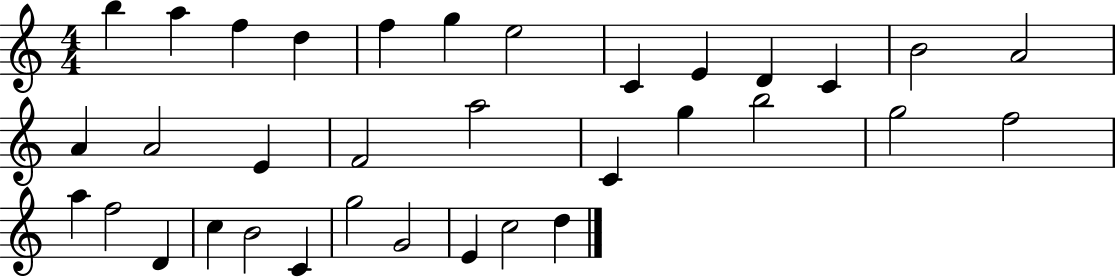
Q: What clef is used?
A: treble